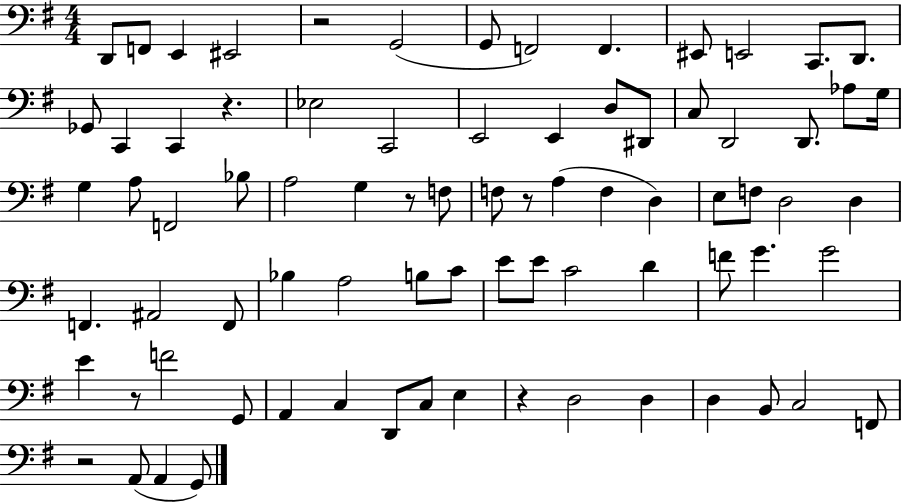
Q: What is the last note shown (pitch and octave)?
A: G2